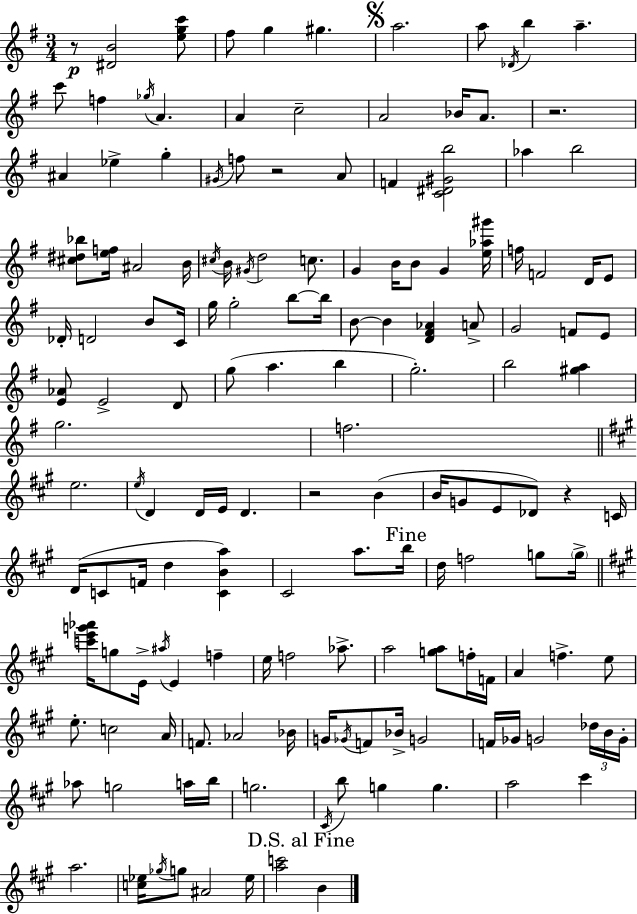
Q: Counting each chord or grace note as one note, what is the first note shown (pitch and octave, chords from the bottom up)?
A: [D#4,B4]